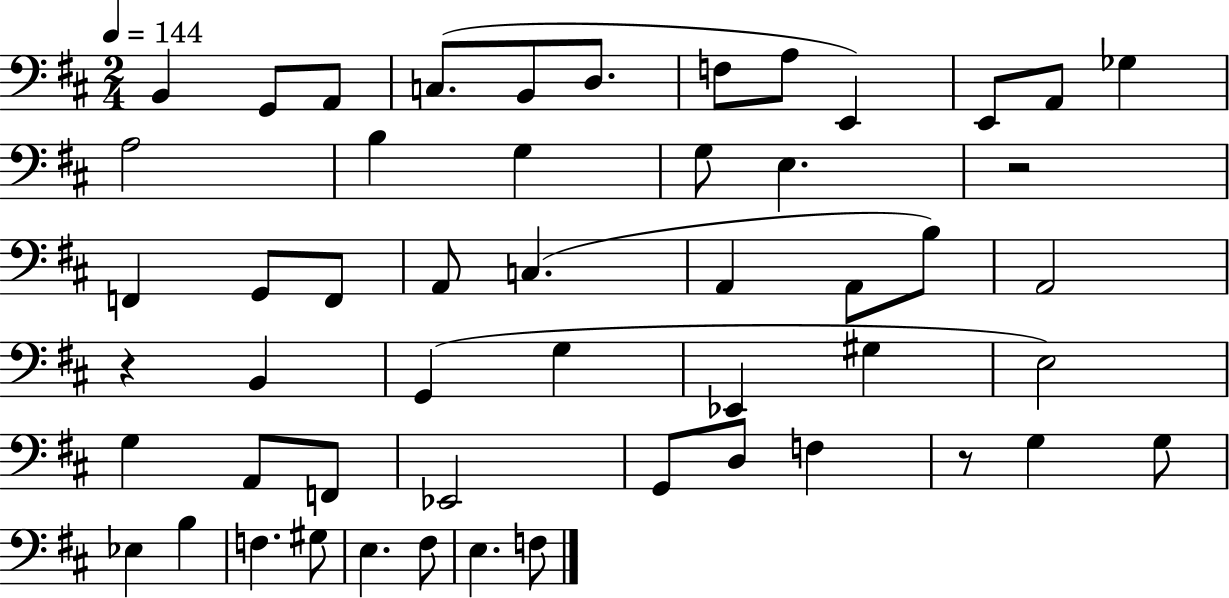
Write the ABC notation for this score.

X:1
T:
M:2/4
L:1/8
Q:1/4=144
K:D clef=bass
B,,2 G,, A,, | (=C,3/2 B,, D,3/2 | =F, A, E,,2) | E,, A,, _G,2 |
A,4 | B,2 G,2 | G, E,3 | z4 |
=F,,2 G,, =F,, | A,, (=C,3 | A,,2 A,, B,) | A,,4 |
z2 B,,2 | (G,,2 G,2 | _E,,2 ^G,2 | E,4) |
G,2 A,, =F,, | _E,,4 | G,, D, =F,2 | z G,2 G, |
_E,2 B,2 | =F,3 ^G, | E,3 F, | E,3 =F, |]